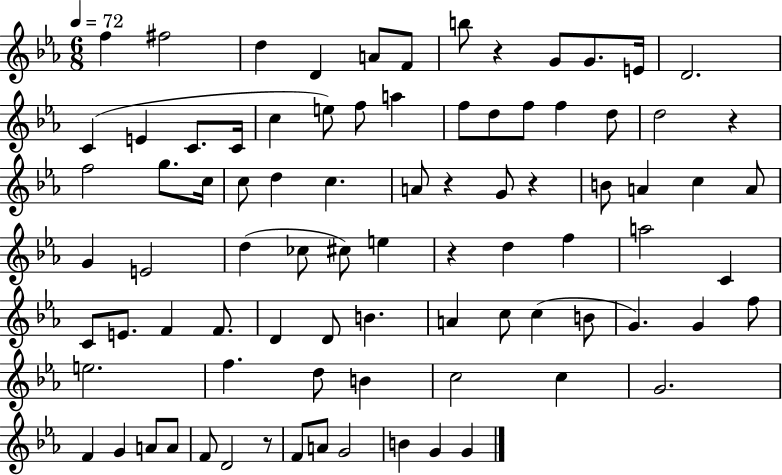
F5/q F#5/h D5/q D4/q A4/e F4/e B5/e R/q G4/e G4/e. E4/s D4/h. C4/q E4/q C4/e. C4/s C5/q E5/e F5/e A5/q F5/e D5/e F5/e F5/q D5/e D5/h R/q F5/h G5/e. C5/s C5/e D5/q C5/q. A4/e R/q G4/e R/q B4/e A4/q C5/q A4/e G4/q E4/h D5/q Cb5/e C#5/e E5/q R/q D5/q F5/q A5/h C4/q C4/e E4/e. F4/q F4/e. D4/q D4/e B4/q. A4/q C5/e C5/q B4/e G4/q. G4/q F5/e E5/h. F5/q. D5/e B4/q C5/h C5/q G4/h. F4/q G4/q A4/e A4/e F4/e D4/h R/e F4/e A4/e G4/h B4/q G4/q G4/q